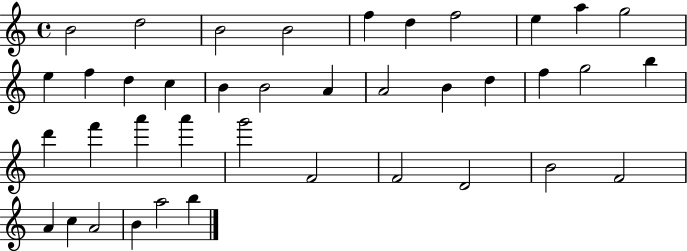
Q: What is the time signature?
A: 4/4